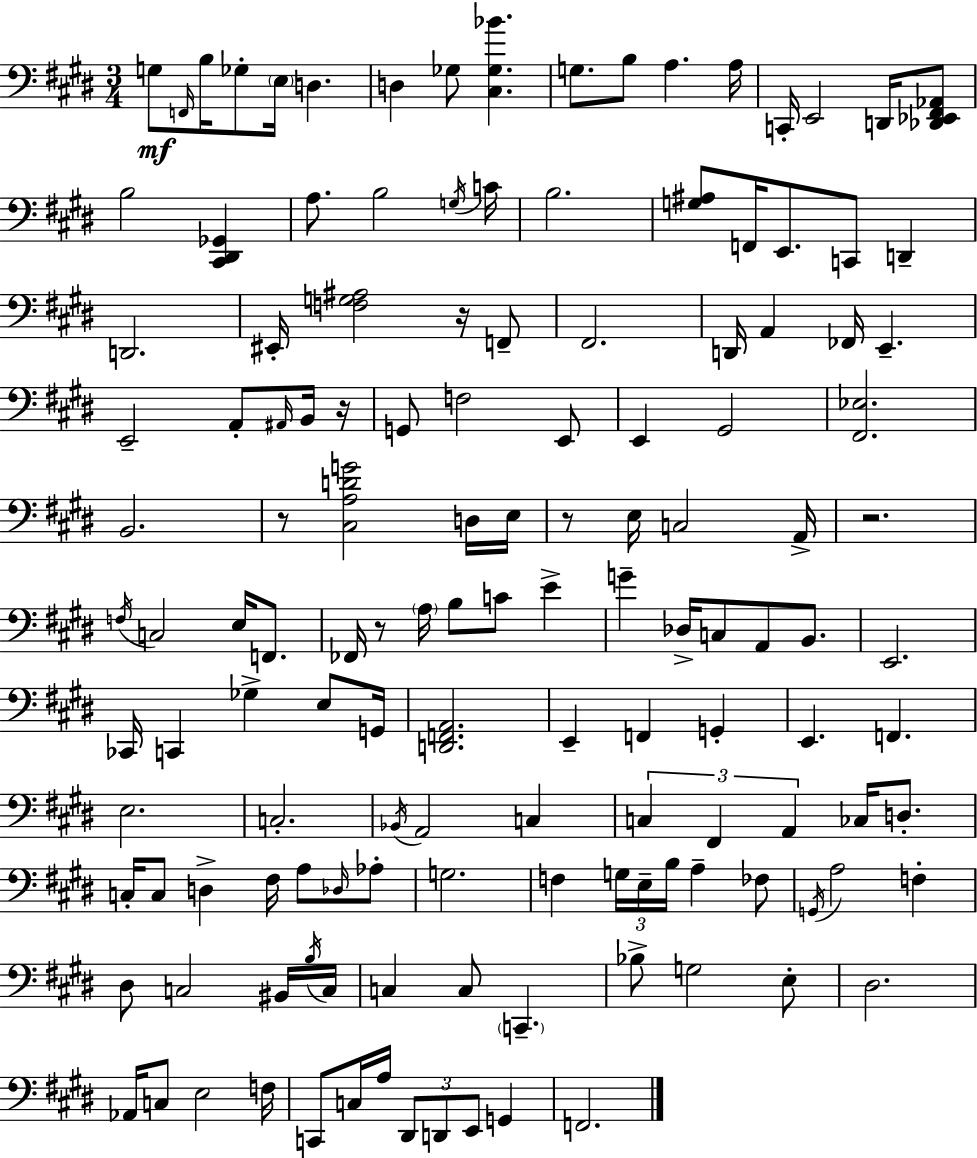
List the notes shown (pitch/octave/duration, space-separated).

G3/e {F2/s} B3/s Gb3/e E3/s D3/q. D3/q Gb3/e [C#3,Gb3,Bb4]/q. G3/e. B3/e A3/q. A3/s C2/s E2/h D2/s [Db2,Eb2,F#2,Ab2]/e B3/h [C#2,D#2,Gb2]/q A3/e. B3/h {G3/s} C4/s B3/h. [G3,A#3]/e F2/s E2/e. C2/e D2/q D2/h. E#2/s [F3,G3,A#3]/h R/s F2/e F#2/h. D2/s A2/q Fb2/s E2/q. E2/h A2/e {A#2/s} B2/s R/s G2/e F3/h E2/e E2/q G#2/h [F#2,Eb3]/h. B2/h. R/e [C#3,A3,D4,G4]/h D3/s E3/s R/e E3/s C3/h A2/s R/h. {F3/s} C3/h E3/s F2/e. Fb2/s R/e A3/s B3/e C4/e E4/q G4/q Db3/s C3/e A2/e B2/e. E2/h. Cb2/s C2/q Gb3/q E3/e G2/s [D2,F2,A2]/h. E2/q F2/q G2/q E2/q. F2/q. E3/h. C3/h. {Bb2/s} A2/h C3/q 3(C3/q F#2/q A2/q) Cb3/s D3/e. C3/s C3/e D3/q F#3/s A3/e {Db3/s} Ab3/e G3/h. F3/q 3(G3/s E3/s B3/s) A3/q Fb3/e {G2/s} A3/h F3/q D#3/e C3/h B#2/s {B3/s} C3/s C3/q C3/e C2/q. Bb3/e G3/h E3/e D#3/h. Ab2/s C3/e E3/h F3/s C2/e C3/s A3/s 3(D#2/e D2/e E2/e) G2/q F2/h.